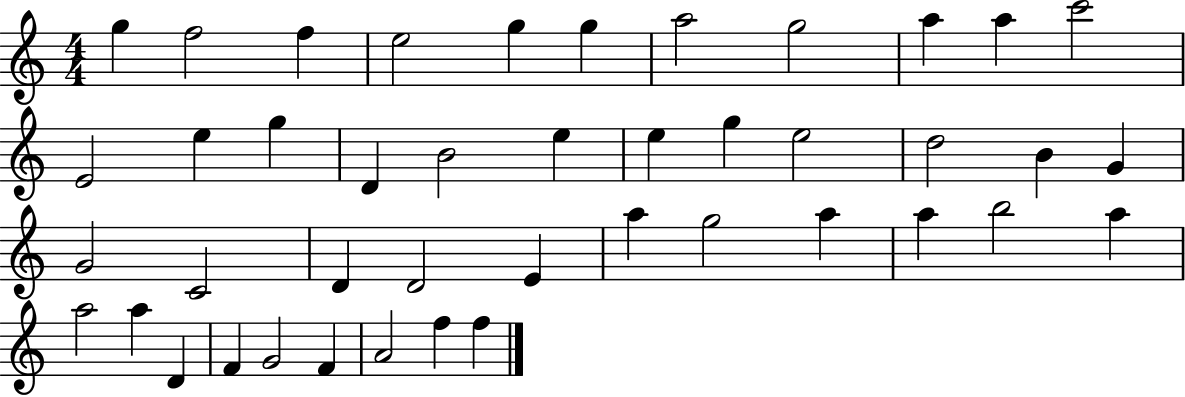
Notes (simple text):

G5/q F5/h F5/q E5/h G5/q G5/q A5/h G5/h A5/q A5/q C6/h E4/h E5/q G5/q D4/q B4/h E5/q E5/q G5/q E5/h D5/h B4/q G4/q G4/h C4/h D4/q D4/h E4/q A5/q G5/h A5/q A5/q B5/h A5/q A5/h A5/q D4/q F4/q G4/h F4/q A4/h F5/q F5/q